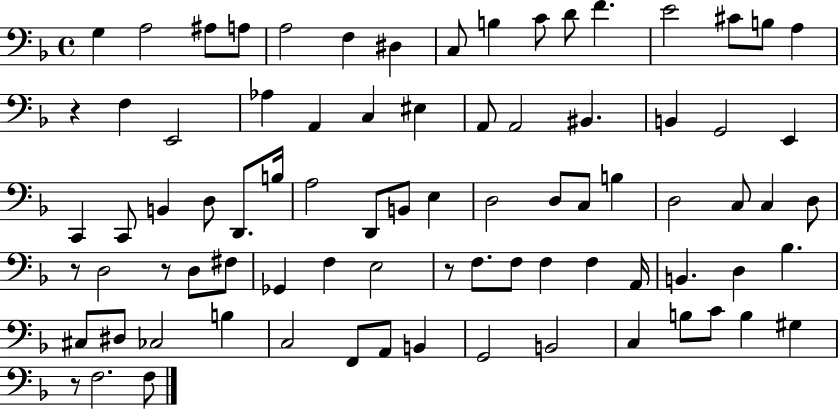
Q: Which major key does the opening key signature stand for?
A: F major